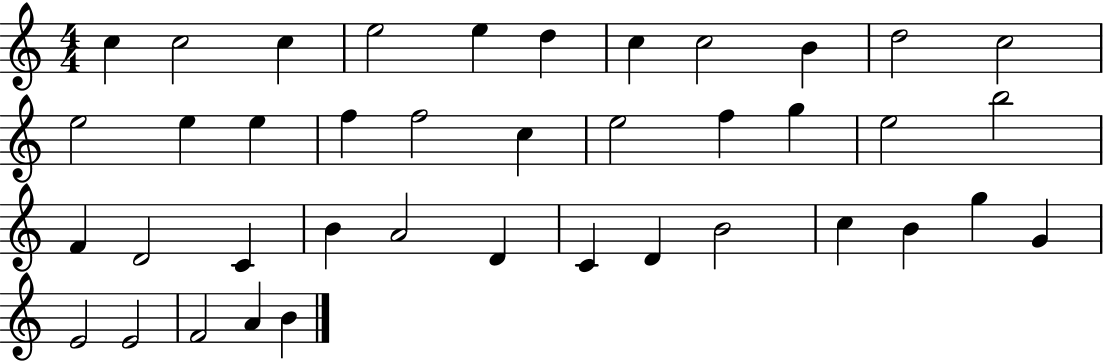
{
  \clef treble
  \numericTimeSignature
  \time 4/4
  \key c \major
  c''4 c''2 c''4 | e''2 e''4 d''4 | c''4 c''2 b'4 | d''2 c''2 | \break e''2 e''4 e''4 | f''4 f''2 c''4 | e''2 f''4 g''4 | e''2 b''2 | \break f'4 d'2 c'4 | b'4 a'2 d'4 | c'4 d'4 b'2 | c''4 b'4 g''4 g'4 | \break e'2 e'2 | f'2 a'4 b'4 | \bar "|."
}